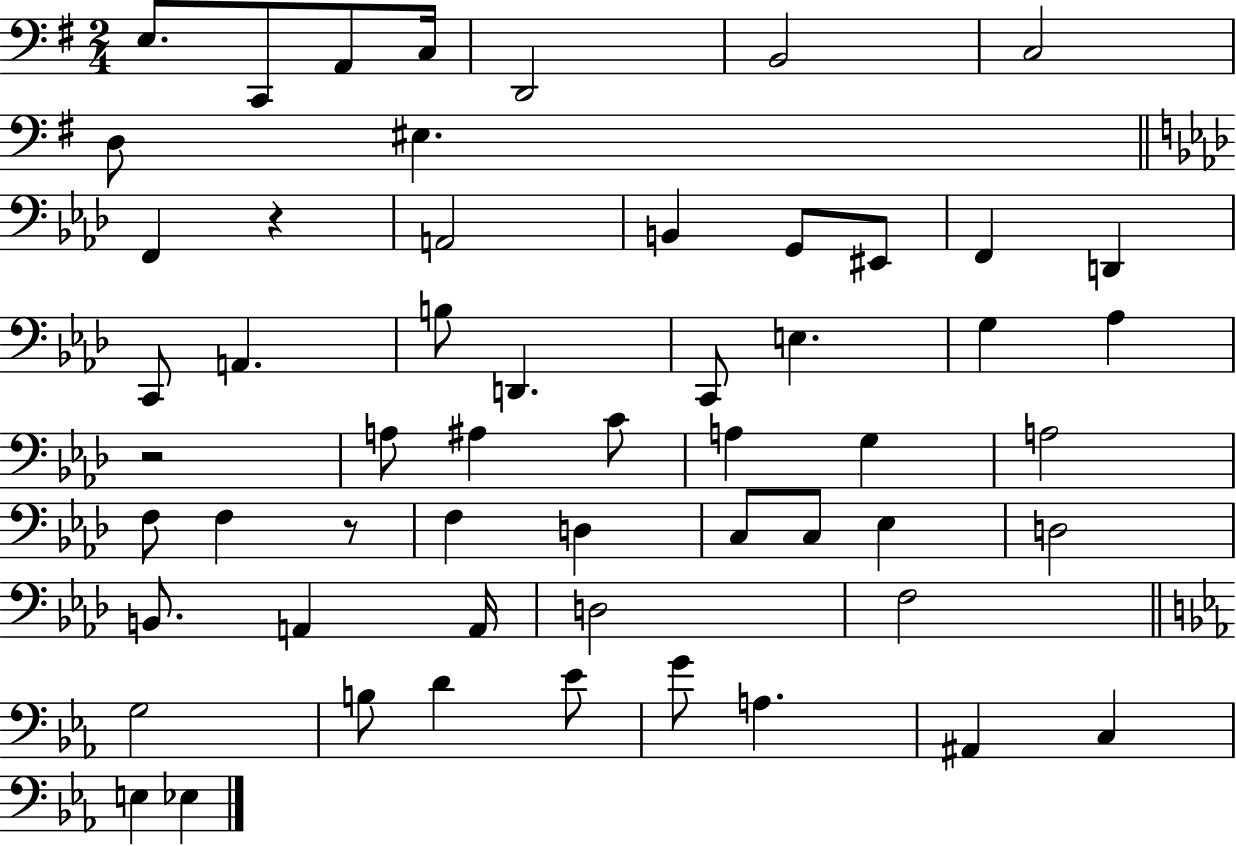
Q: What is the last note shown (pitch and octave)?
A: Eb3